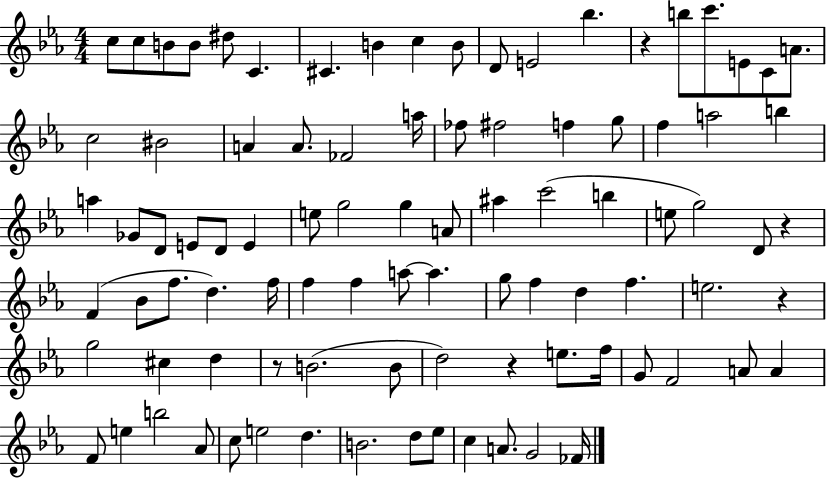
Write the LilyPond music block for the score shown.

{
  \clef treble
  \numericTimeSignature
  \time 4/4
  \key ees \major
  c''8 c''8 b'8 b'8 dis''8 c'4. | cis'4. b'4 c''4 b'8 | d'8 e'2 bes''4. | r4 b''8 c'''8. e'8 c'8 a'8. | \break c''2 bis'2 | a'4 a'8. fes'2 a''16 | fes''8 fis''2 f''4 g''8 | f''4 a''2 b''4 | \break a''4 ges'8 d'8 e'8 d'8 e'4 | e''8 g''2 g''4 a'8 | ais''4 c'''2( b''4 | e''8 g''2) d'8 r4 | \break f'4( bes'8 f''8. d''4.) f''16 | f''4 f''4 a''8~ a''4. | g''8 f''4 d''4 f''4. | e''2. r4 | \break g''2 cis''4 d''4 | r8 b'2.( b'8 | d''2) r4 e''8. f''16 | g'8 f'2 a'8 a'4 | \break f'8 e''4 b''2 aes'8 | c''8 e''2 d''4. | b'2. d''8 ees''8 | c''4 a'8. g'2 fes'16 | \break \bar "|."
}